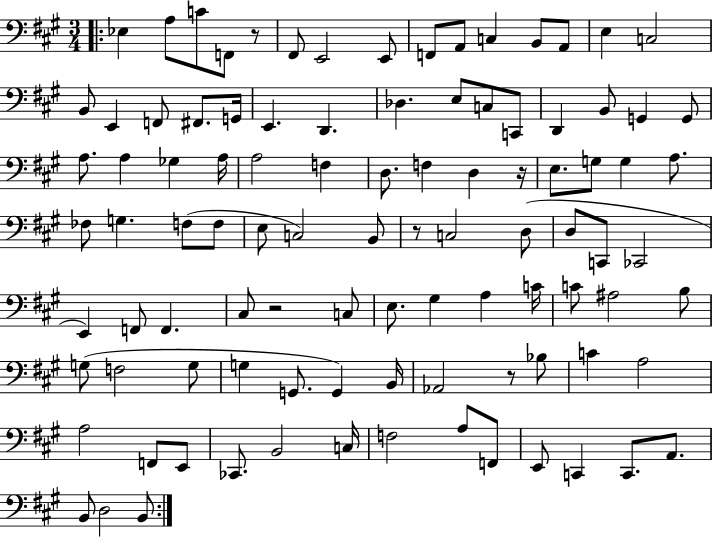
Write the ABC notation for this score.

X:1
T:
M:3/4
L:1/8
K:A clef=bass
|: _E,2 A, =C =F,, z | F,, E,,4 E,, | =F,, A,, =C,2 B,, A,, | E,2 =C,4 |
B,, E,,2 =F,, ^F,,3/2 =G,,/2 | E,,3 D,,3 | _D,3 E, =C, =C,, | D,,2 B,, =G,,2 =G,, |
A,3/2 A,2 _G,2 A,/2 | A,4 =F,2 | D,3/2 =F,2 D,2 z/2 | E,3/2 =G, =G,2 A,3/2 |
_F, =G,3 (=F, =F, | E, =C,4) B,, | z =C,4 (D, | D, =C,, _C,,4 |
E,,2) =F,, =F,,3 | C, z4 =C, | E,3/2 G,2 A,2 =C/2 | =C ^A,4 B, |
(=G, =F,4 =G, | =G,2 =G,,3/2 =G,,2) B,,/2 | _A,,4 z _B, | =C2 A,4 |
A,4 =F,, E,, | _C,,3/2 B,,4 =C,/2 | =F,4 A, =F,, | E,, =C,,2 =C,,3/2 A,,3/2 |
B,, D,4 B,, :|